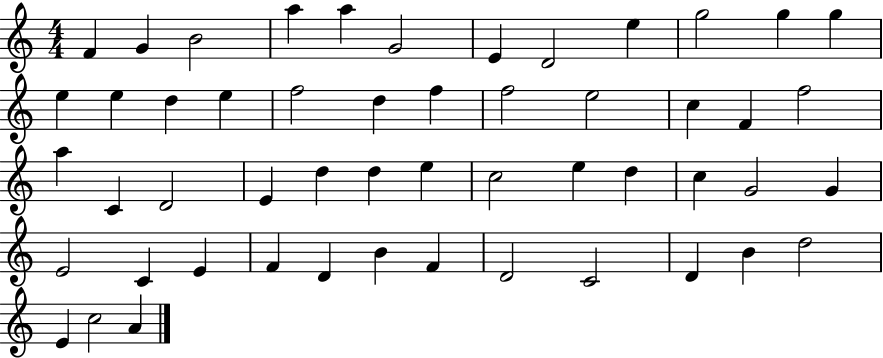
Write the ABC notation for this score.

X:1
T:
M:4/4
L:1/8
K:C
F2 G2 B4 | a2 a2 G4 | E2 D4 e2 | g4 g2 g2 |
e2 e2 d2 e2 | f4 d2 f2 | f4 e4 | c2 F2 f4 |
a2 C2 D4 | E2 d2 d2 e2 | c4 e2 d2 | c2 G4 G2 |
E4 C2 E2 | F2 D2 B2 F2 | D4 C4 | D2 B2 d4 |
E2 c4 A2 |]